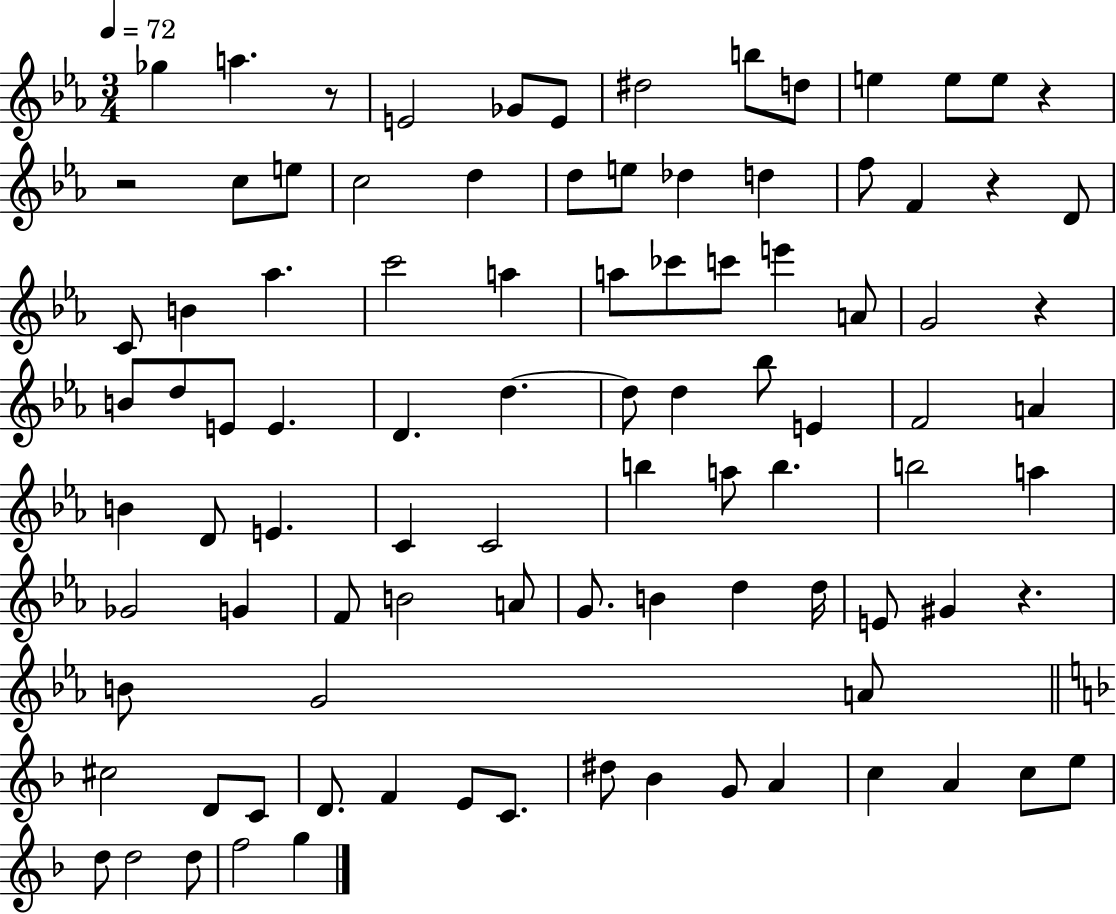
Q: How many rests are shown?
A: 6